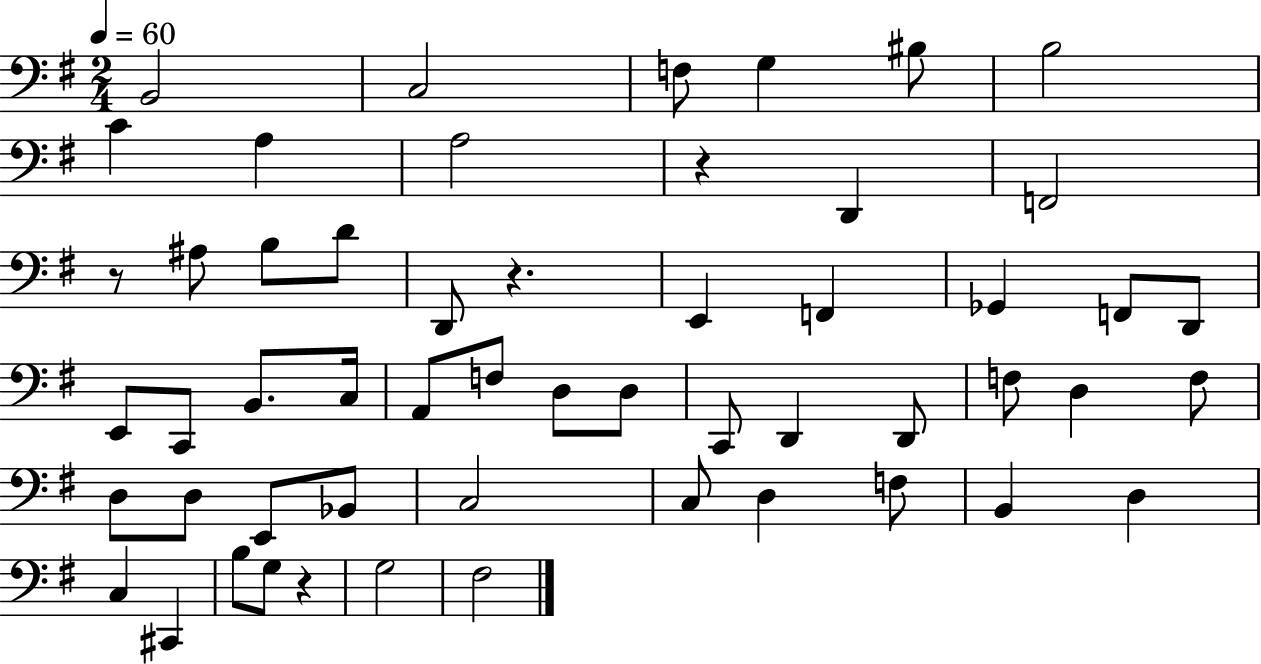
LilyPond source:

{
  \clef bass
  \numericTimeSignature
  \time 2/4
  \key g \major
  \tempo 4 = 60
  b,2 | c2 | f8 g4 bis8 | b2 | \break c'4 a4 | a2 | r4 d,4 | f,2 | \break r8 ais8 b8 d'8 | d,8 r4. | e,4 f,4 | ges,4 f,8 d,8 | \break e,8 c,8 b,8. c16 | a,8 f8 d8 d8 | c,8 d,4 d,8 | f8 d4 f8 | \break d8 d8 e,8 bes,8 | c2 | c8 d4 f8 | b,4 d4 | \break c4 cis,4 | b8 g8 r4 | g2 | fis2 | \break \bar "|."
}